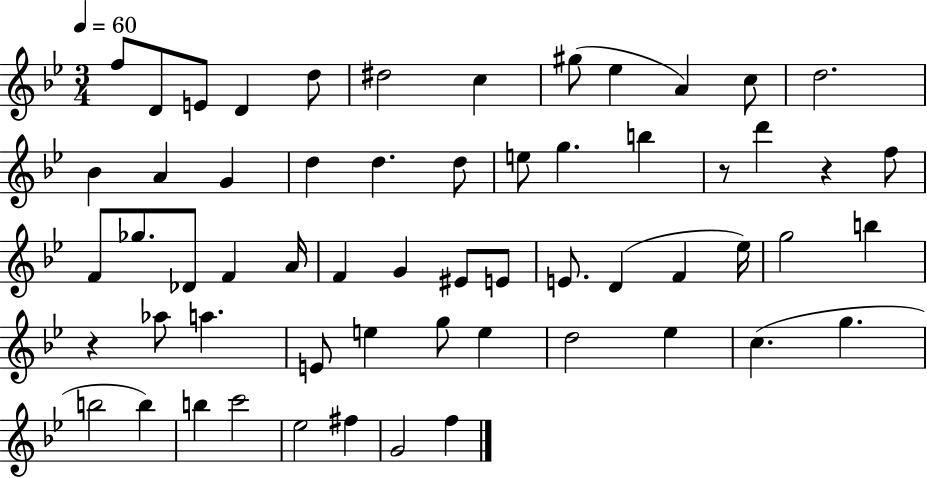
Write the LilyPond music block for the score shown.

{
  \clef treble
  \numericTimeSignature
  \time 3/4
  \key bes \major
  \tempo 4 = 60
  f''8 d'8 e'8 d'4 d''8 | dis''2 c''4 | gis''8( ees''4 a'4) c''8 | d''2. | \break bes'4 a'4 g'4 | d''4 d''4. d''8 | e''8 g''4. b''4 | r8 d'''4 r4 f''8 | \break f'8 ges''8. des'8 f'4 a'16 | f'4 g'4 eis'8 e'8 | e'8. d'4( f'4 ees''16) | g''2 b''4 | \break r4 aes''8 a''4. | e'8 e''4 g''8 e''4 | d''2 ees''4 | c''4.( g''4. | \break b''2 b''4) | b''4 c'''2 | ees''2 fis''4 | g'2 f''4 | \break \bar "|."
}